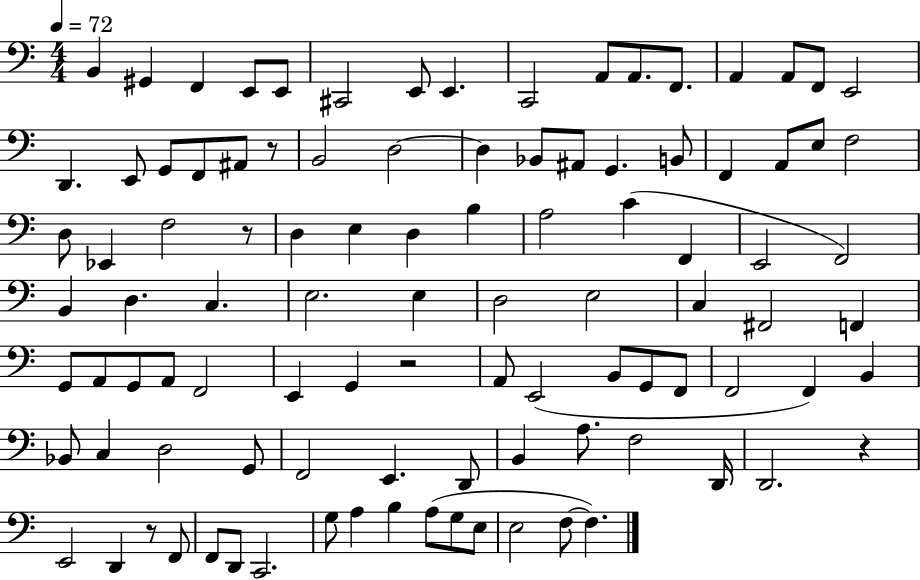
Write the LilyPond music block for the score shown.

{
  \clef bass
  \numericTimeSignature
  \time 4/4
  \key c \major
  \tempo 4 = 72
  b,4 gis,4 f,4 e,8 e,8 | cis,2 e,8 e,4. | c,2 a,8 a,8. f,8. | a,4 a,8 f,8 e,2 | \break d,4. e,8 g,8 f,8 ais,8 r8 | b,2 d2~ | d4 bes,8 ais,8 g,4. b,8 | f,4 a,8 e8 f2 | \break d8 ees,4 f2 r8 | d4 e4 d4 b4 | a2 c'4( f,4 | e,2 f,2) | \break b,4 d4. c4. | e2. e4 | d2 e2 | c4 fis,2 f,4 | \break g,8 a,8 g,8 a,8 f,2 | e,4 g,4 r2 | a,8 e,2( b,8 g,8 f,8 | f,2 f,4) b,4 | \break bes,8 c4 d2 g,8 | f,2 e,4. d,8 | b,4 a8. f2 d,16 | d,2. r4 | \break e,2 d,4 r8 f,8 | f,8 d,8 c,2. | g8 a4 b4 a8( g8 e8 | e2 f8~ f4.) | \break \bar "|."
}